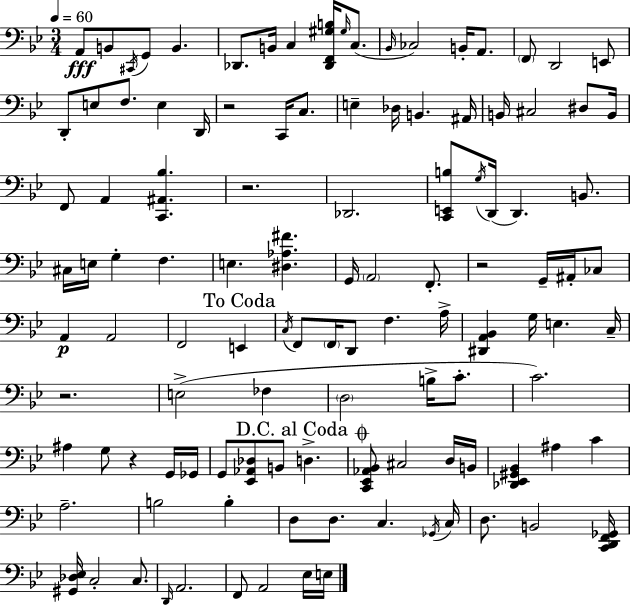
{
  \clef bass
  \numericTimeSignature
  \time 3/4
  \key g \minor
  \tempo 4 = 60
  a,8\fff b,8 \acciaccatura { cis,16 } g,8 b,4. | des,8. b,16 c4 <des, f, gis b>16 \grace { gis16 }( c8. | \grace { bes,16 } ces2) b,16-. a,8. | \parenthesize f,8 d,2 e,8 | \break d,8-. e8 f8. e4 d,16 | r2 c,16 c8. | e4-- des16 b,4. ais,16 | b,16 cis2 dis8 b,16 | \break f,8 a,4 <c, ais, bes>4. | r2. | des,2. | <c, e, b>8 \acciaccatura { g16 }( d,16 d,4.) b,8. | \break cis16 e16 g4-. f4. | e4. <dis aes fis'>4. | g,16 \parenthesize a,2 f,8.-. | r2 g,16-- ais,16-. ces8 | \break a,4\p a,2 | f,2 e,4 | \once \override Score.RehearsalMark.break-visibility = #begin-of-line-invisible \once \override Score.RehearsalMark.self-alignment-X = #RIGHT \mark "To Coda" \acciaccatura { c16 } f,8 \parenthesize f,16 d,8 f4. a16-> | <dis, a, bes,>4 g16 e4. c16-- | \break r2. | e2->( fes4 | \parenthesize d2 b16-> c'8.-. | c'2.) | \break ais4 g8 r4 g,16 ges,16 | g,8 <ees, aes, des>8 b,8 d4.-> | \once \override Score.RehearsalMark.break-visibility = #begin-of-line-invisible \once \override Score.RehearsalMark.self-alignment-X = #RIGHT \mark "D.C. al Coda" <>^\markup { \musicglyph "scripts.coda" } <c, ees, aes, bes,>8 cis2 d16 b,16 | <des, ees, gis, bes,>4 ais4 c'4 | \break a2.-- | b2 b4-. | d8 d8. c4. \acciaccatura { ges,16 } c16 | d8. b,2 <c, d, f, ges,>16 | \break <gis, des ees>16 c2-. c8. | \grace { d,16 } a,2. | f,8 a,2 ees16 e16 | \bar "|."
}